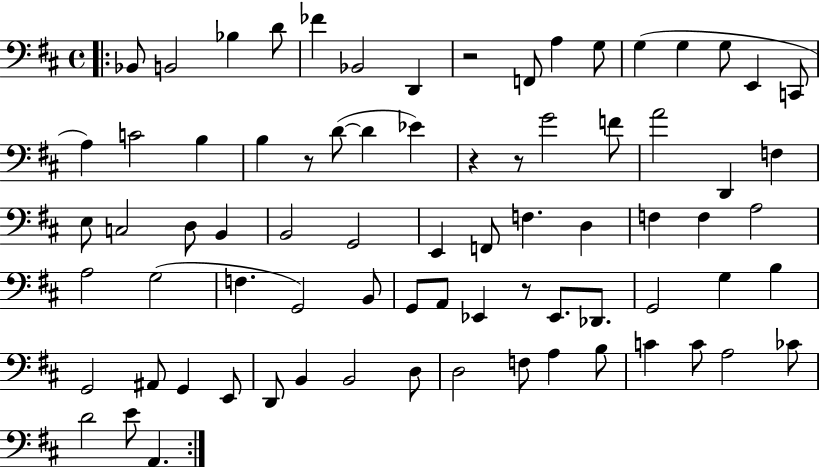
{
  \clef bass
  \time 4/4
  \defaultTimeSignature
  \key d \major
  \repeat volta 2 { \bar ".|:" bes,8 b,2 bes4 d'8 | fes'4 bes,2 d,4 | r2 f,8 a4 g8 | g4( g4 g8 e,4 c,8 | \break a4) c'2 b4 | b4 r8 d'8~( d'4 ees'4) | r4 r8 g'2 f'8 | a'2 d,4 f4 | \break e8 c2 d8 b,4 | b,2 g,2 | e,4 f,8 f4. d4 | f4 f4 a2 | \break a2 g2( | f4. g,2) b,8 | g,8 a,8 ees,4 r8 ees,8. des,8. | g,2 g4 b4 | \break g,2 ais,8 g,4 e,8 | d,8 b,4 b,2 d8 | d2 f8 a4 b8 | c'4 c'8 a2 ces'8 | \break d'2 e'8 a,4. | }
}